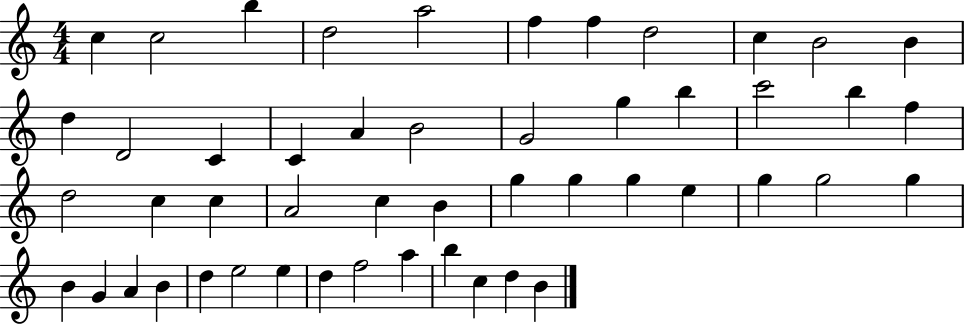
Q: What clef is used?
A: treble